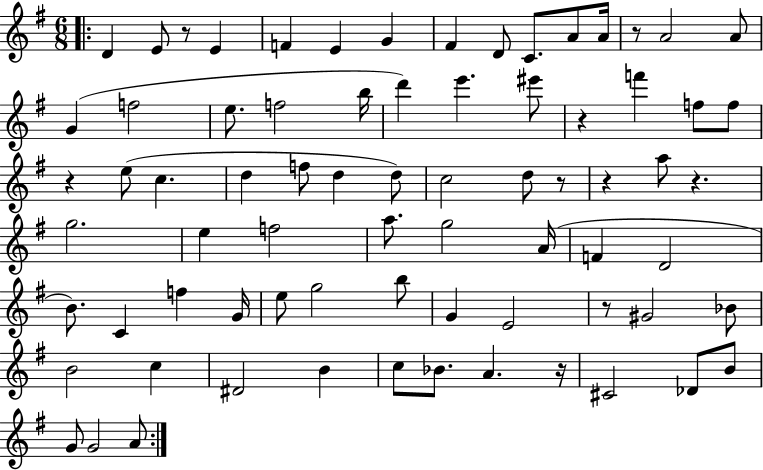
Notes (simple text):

D4/q E4/e R/e E4/q F4/q E4/q G4/q F#4/q D4/e C4/e. A4/e A4/s R/e A4/h A4/e G4/q F5/h E5/e. F5/h B5/s D6/q E6/q. E#6/e R/q F6/q F5/e F5/e R/q E5/e C5/q. D5/q F5/e D5/q D5/e C5/h D5/e R/e R/q A5/e R/q. G5/h. E5/q F5/h A5/e. G5/h A4/s F4/q D4/h B4/e. C4/q F5/q G4/s E5/e G5/h B5/e G4/q E4/h R/e G#4/h Bb4/e B4/h C5/q D#4/h B4/q C5/e Bb4/e. A4/q. R/s C#4/h Db4/e B4/e G4/e G4/h A4/e